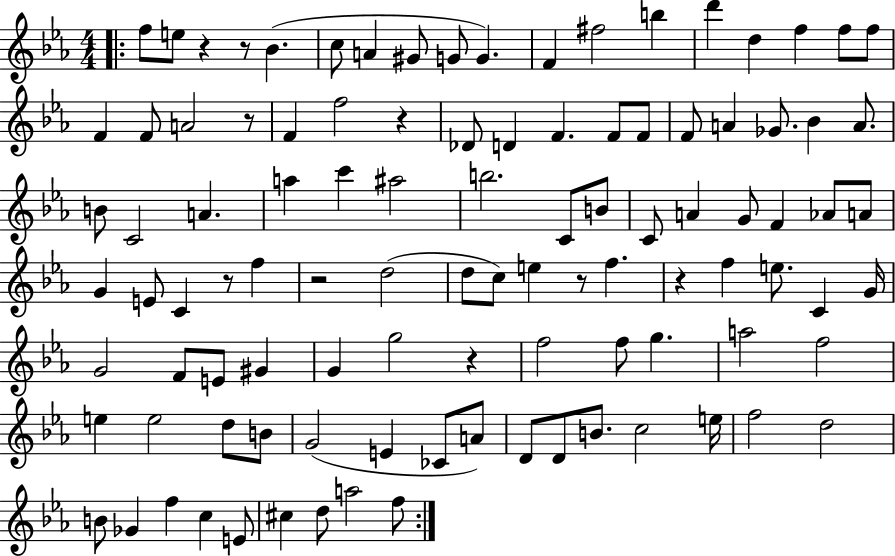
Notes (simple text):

F5/e E5/e R/q R/e Bb4/q. C5/e A4/q G#4/e G4/e G4/q. F4/q F#5/h B5/q D6/q D5/q F5/q F5/e F5/e F4/q F4/e A4/h R/e F4/q F5/h R/q Db4/e D4/q F4/q. F4/e F4/e F4/e A4/q Gb4/e. Bb4/q A4/e. B4/e C4/h A4/q. A5/q C6/q A#5/h B5/h. C4/e B4/e C4/e A4/q G4/e F4/q Ab4/e A4/e G4/q E4/e C4/q R/e F5/q R/h D5/h D5/e C5/e E5/q R/e F5/q. R/q F5/q E5/e. C4/q G4/s G4/h F4/e E4/e G#4/q G4/q G5/h R/q F5/h F5/e G5/q. A5/h F5/h E5/q E5/h D5/e B4/e G4/h E4/q Cb4/e A4/e D4/e D4/e B4/e. C5/h E5/s F5/h D5/h B4/e Gb4/q F5/q C5/q E4/e C#5/q D5/e A5/h F5/e